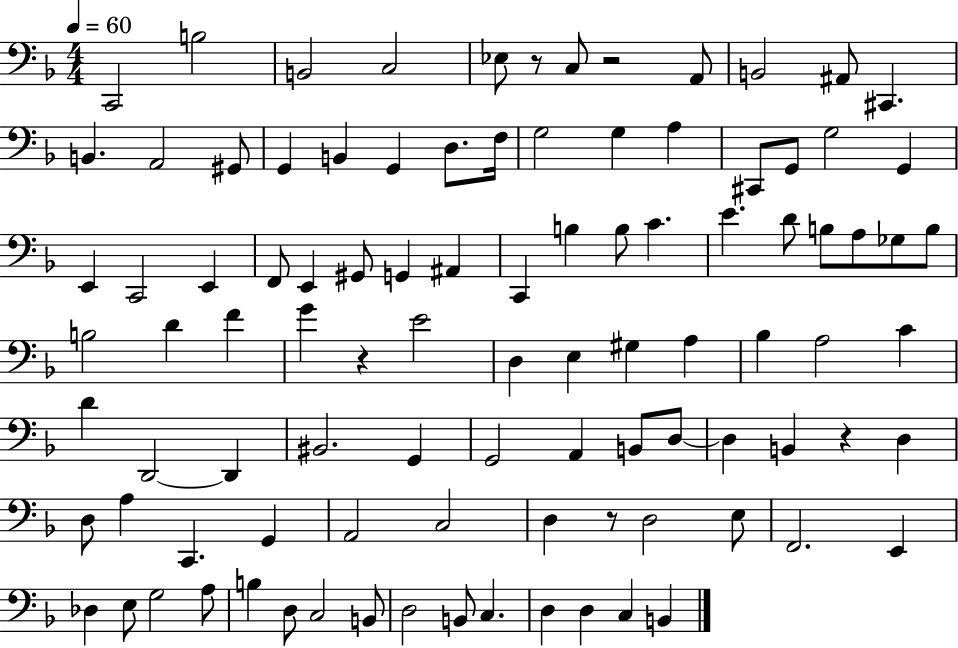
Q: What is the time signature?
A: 4/4